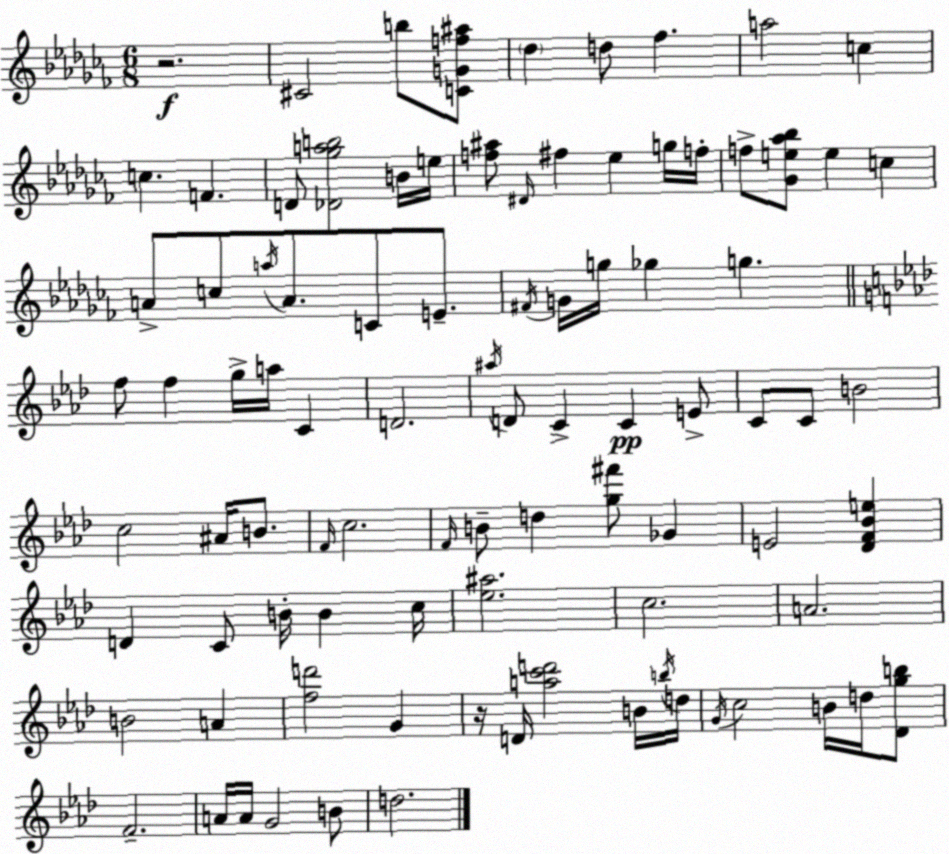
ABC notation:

X:1
T:
M:6/8
L:1/8
K:Abm
!f!z6 | ^C4 =b [=C=G=f^a] | d2 =d f3 | =a4 =c2 |
=c3 =F3 | =D [_Dg=a=b]4 =B/2 =e/2 | [=f^a] {^D/2} ^f2 e2 =g/2 .=f/2 | !accent!=f [G=eab] =e2 =c2 |
!accent!=A =c {/=a/2} =A3/2 =C !tenuto!=E3/2 | {/^F/2} =G/2 =g/2 _g2 =g3 ||
K:Ab
f f2 !accent!g/2 =a/2 C2 | =D6 | {/^a/2} =D !accent!C2 !pp!C2 !accent!=E | C C =B4 |
c4 ^A/2 =B3/2 | {F/2} c6 | {F/2} !tenuto!=B =d2 [g^f'] _G2 | =E4 [DFB=e]2 |
=D2 C .=B/2 =B2 c/2 | [e^a]6 | c6 | =A6 |
=B4 =A2 | [f=d']4 G2 | z/2 =D/2 [=ac'=d']4 =B/2 {/=b/2} =d/2 | {/G/2} c4 =B/2 =d/2 [_Dg=b] |
!tenuto!F6 | =A/2 =A/2 G4 =B | =d6 |]